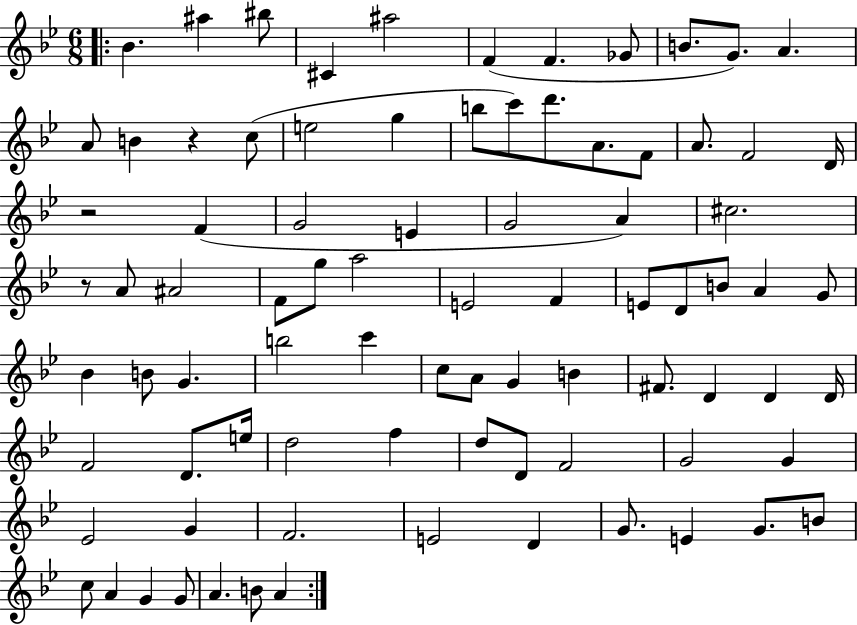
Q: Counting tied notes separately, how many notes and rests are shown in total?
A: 84